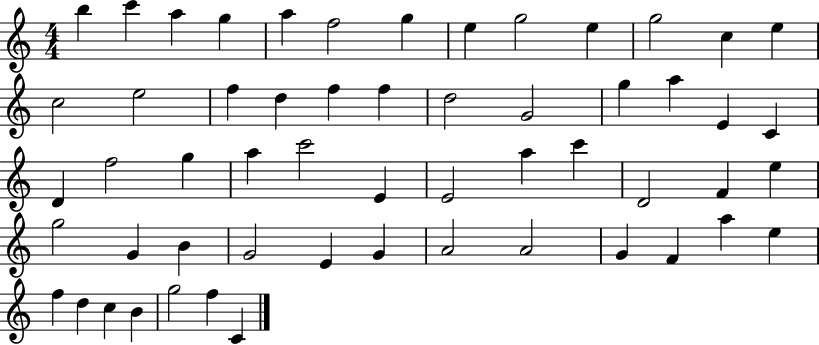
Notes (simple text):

B5/q C6/q A5/q G5/q A5/q F5/h G5/q E5/q G5/h E5/q G5/h C5/q E5/q C5/h E5/h F5/q D5/q F5/q F5/q D5/h G4/h G5/q A5/q E4/q C4/q D4/q F5/h G5/q A5/q C6/h E4/q E4/h A5/q C6/q D4/h F4/q E5/q G5/h G4/q B4/q G4/h E4/q G4/q A4/h A4/h G4/q F4/q A5/q E5/q F5/q D5/q C5/q B4/q G5/h F5/q C4/q